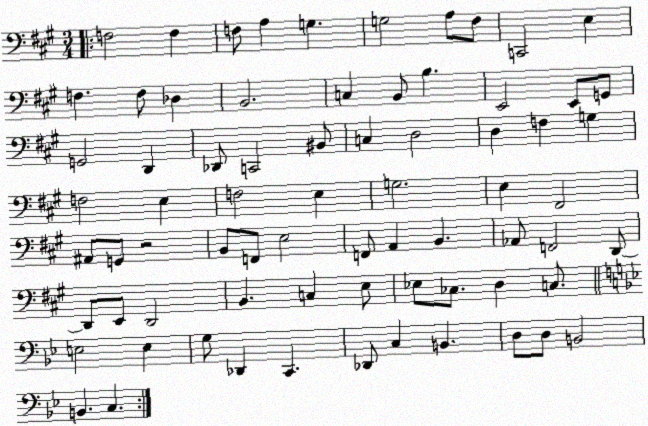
X:1
T:
M:3/4
L:1/8
K:A clef=bass
|: =F,4 =F,2 | =F, A,2 =G,3 | =G,4 A, F, | =C,,4 E,2 |
=F,3 =F, _D,2 | B,,6 | =C,2 B,, B,3 | E,,4 E,, =G,, |
=G,,4 D,,2 | _D,, =C,,4 ^B,, | =C,2 D,4 | D,2 =F,2 =G,2 |
=F,4 E,2 | =F,4 E,2 | =G,6 | E,2 F,,4 |
^A,, =G,, z4 | B,, =F,, E,4 | =F,, A,,2 B,,3 | _A,, =F,,4 D,,- |
D,, E,, D,,4 | B,,3 =C,2 E, | _E, _C,3/2 D,2 =C,3/2 ||
K:Bb clef=bass
=E,4 =E,2 | G, _D,,2 C,,3 | _D,, C,2 =B,,3 | D, D, =B,,4 |
=B,,3 C,3 :|